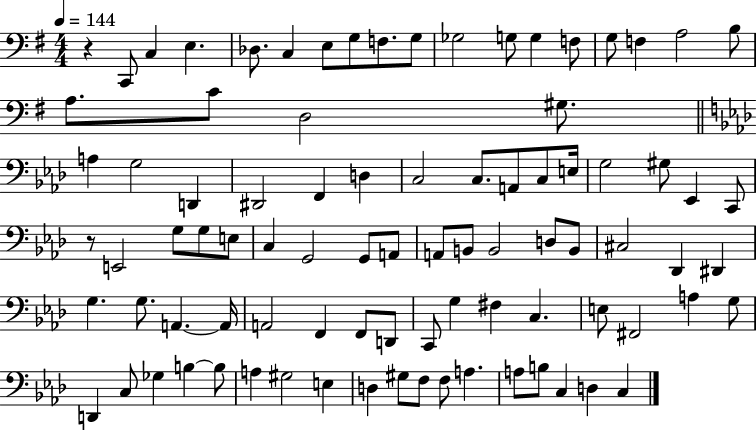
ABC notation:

X:1
T:
M:4/4
L:1/8
Q:1/4=144
K:G clef=bass
z2 C,, C,2 E,3 | _D,3/2 C,2 E, G, =F,3/2 G, | _G,4 =G, =G,2 =F, | G, =F,2 A,4 B, |
A,3/2 C D,4 ^G,3/2 ||
K:Ab clef=bass
=A,2 G,4 =D,,2 | ^D,,4 F,,2 =D,2 | C,4 C,3/2 =A,, C, =E,/2 | G,4 ^G, E,,2 C,, |
z =E,,4 G, G, =E, | C,2 G,,4 G,, =A,, | =A,, =B,, =B,,4 =D, =B,, | ^C,4 D,,2 ^D,,2 |
G,3 G,3/2 =A,,3- =A,,/2 | =A,,4 F,,2 F,, =D,, | C,, G,2 ^F,2 C,3 | =E, ^F,,4 =A,2 G, |
=D,,2 C, _G,2 =B,2- =B, | =A,2 ^G,4 =E,2 | =D,2 ^G, F, F, =A,3 | =A, =B, C,2 =D,2 C,2 |]